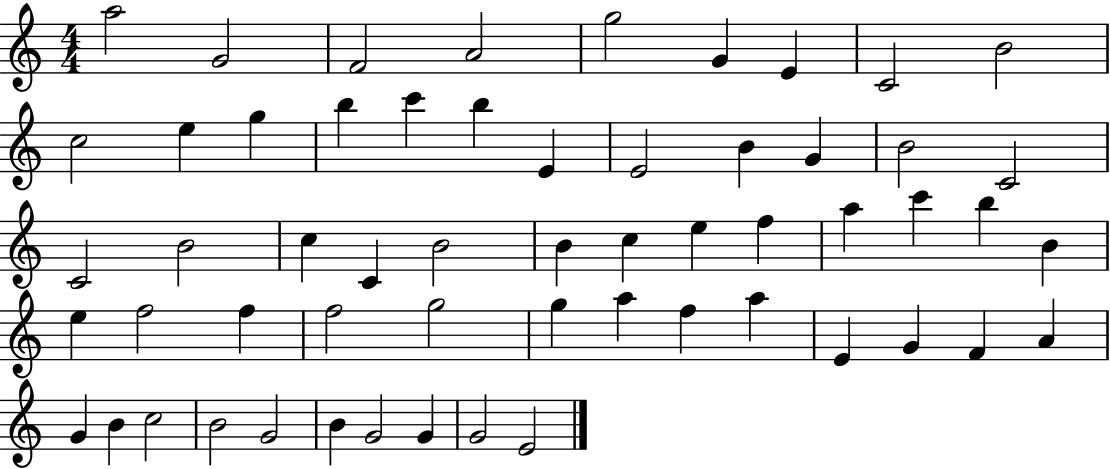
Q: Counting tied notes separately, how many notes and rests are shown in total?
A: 57